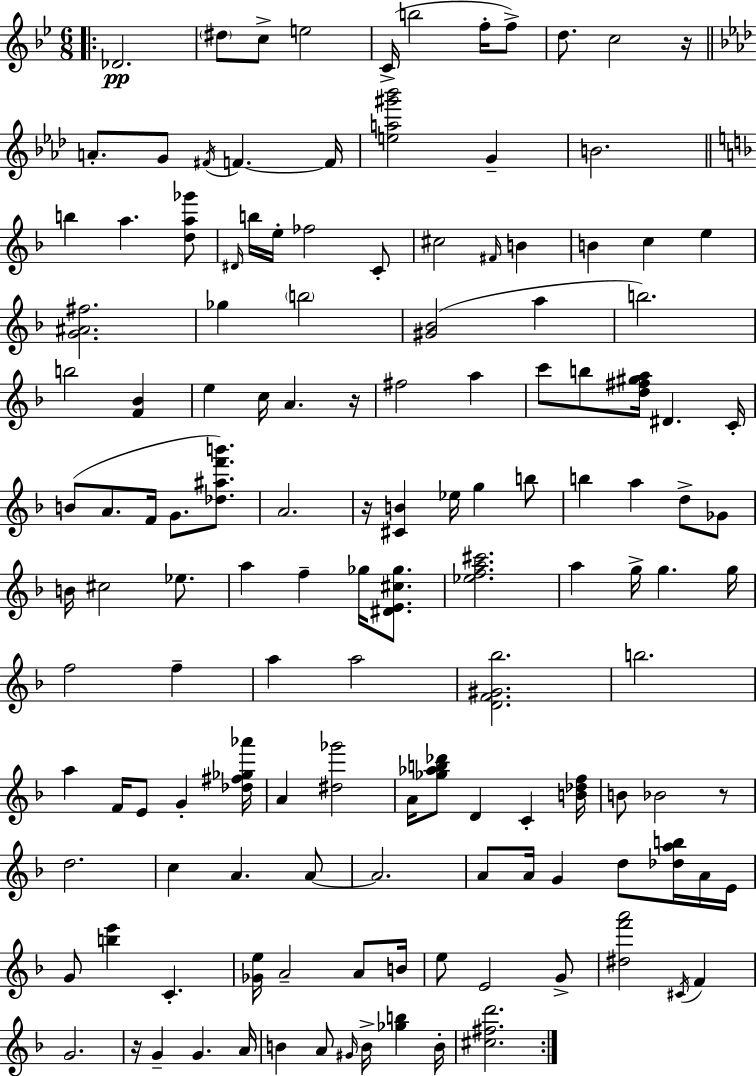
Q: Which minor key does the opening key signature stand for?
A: G minor